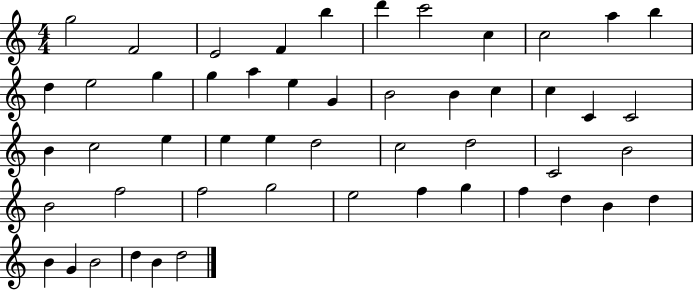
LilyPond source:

{
  \clef treble
  \numericTimeSignature
  \time 4/4
  \key c \major
  g''2 f'2 | e'2 f'4 b''4 | d'''4 c'''2 c''4 | c''2 a''4 b''4 | \break d''4 e''2 g''4 | g''4 a''4 e''4 g'4 | b'2 b'4 c''4 | c''4 c'4 c'2 | \break b'4 c''2 e''4 | e''4 e''4 d''2 | c''2 d''2 | c'2 b'2 | \break b'2 f''2 | f''2 g''2 | e''2 f''4 g''4 | f''4 d''4 b'4 d''4 | \break b'4 g'4 b'2 | d''4 b'4 d''2 | \bar "|."
}